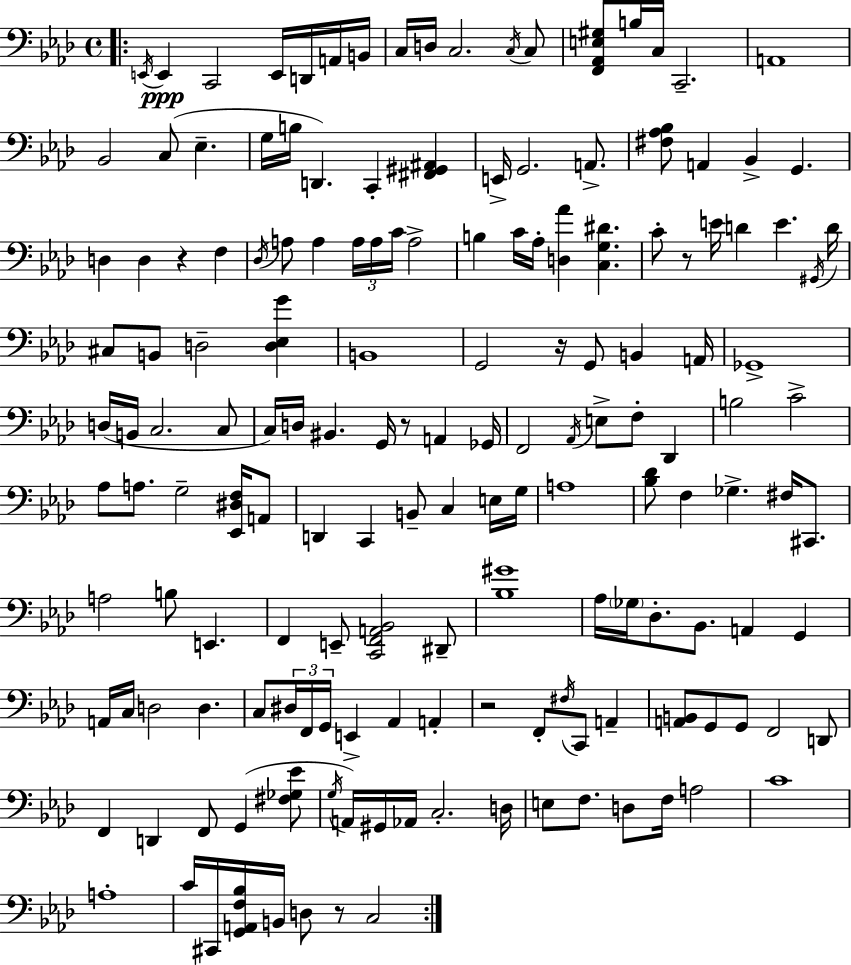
X:1
T:
M:C
L:1/8
K:Fm clef=bass
|: {/=E,,/2} !ppp!=E,,2 C,,4 =E,,/2 =D,,/2 =A,,/2 =B,,/2 | C,/2 =D,/2 C,6 {/C,/2} C, | [F,,A,,=E,^G,] =B,/2 C,/2 !tenuto!C,,6 | =A,,8 |
B,,4 (C, !tenuto!E,3 | G,/2 =B,/2 =D,,3) .C,,2 [^F,,^G,,^A,,]2 | !accent!=E,,/2 G,,6 !accent!=A,,3/2 | [^F,A,B,] =A,,2 !accent!B,,2 G,,3 |
=D,2 =D,2 z2 F,2 | {/D,/2} =A, =A,2 (3=A,/2 =A,/2 C/2 !accent!=A,4 | =B,2 C/2 .A,/2 [=D,A]2 [C,G,^D]3 | .C z =E/2 =D2 =E3 {/^G,,/2} =D/2 |
^C, =B,, !tenuto!=D,4 [=D,E,G]2 | =B,,8 | G,,4 z/2 G,, =B,,2 =A,,/2 | !accent!_G,,8 |
(=D,/2 =B,,/2 C,6 C, | C,/2) =D,/2 ^B,,3 G,,/2 z =A,,2 _G,,/2 | F,,4 {/A,,/2} !accent!=E, .F, D,,2 | =B,4 !accent!C4 |
A, =A,3/2 !tenuto!G,4 [E,,^D,F,]/2 =A,, | =D,,2 C,,2 !tenuto!=B,, C,2 =E,/2 G,/2 | =A,8 | [B,D] F,2 !accent!_G,3 ^F,/2 ^C,,3/2 |
=A,4 =B, =E,,3 | F,,2 !tenuto!=E,, [C,,F,,=A,,B,,]4 !tenuto!^D,, | [B,^G]8 | A,/2 _G,/2 .D,3/2 B,,3/2 =A,,2 =G,,2 |
=A,,/2 C,/2 =D,4 =D,3 | C, (3^D,/2 F,,/2 G,,/2 !accent!=E,,2 A,,2 .=A,,2 | z4 .F,, {/^F,/2} C,, !tenuto!=A,,2 | [=A,,=B,,] G,, G,, F,,4 =D,, |
F,,2 =D,,2 F,, (G,,2 [^F,_G,E] | {/G,/2} =A,,/2) ^G,,/2 _A,,/2 .C,6 =D,/2 | =E, F,3/2 =D, F,/2 =A,4 | C8 |
.=A,8 | C/2 ^C,,/2 [G,,=A,,F,B,]/2 =B,,/2 =D, z =C,4 :|